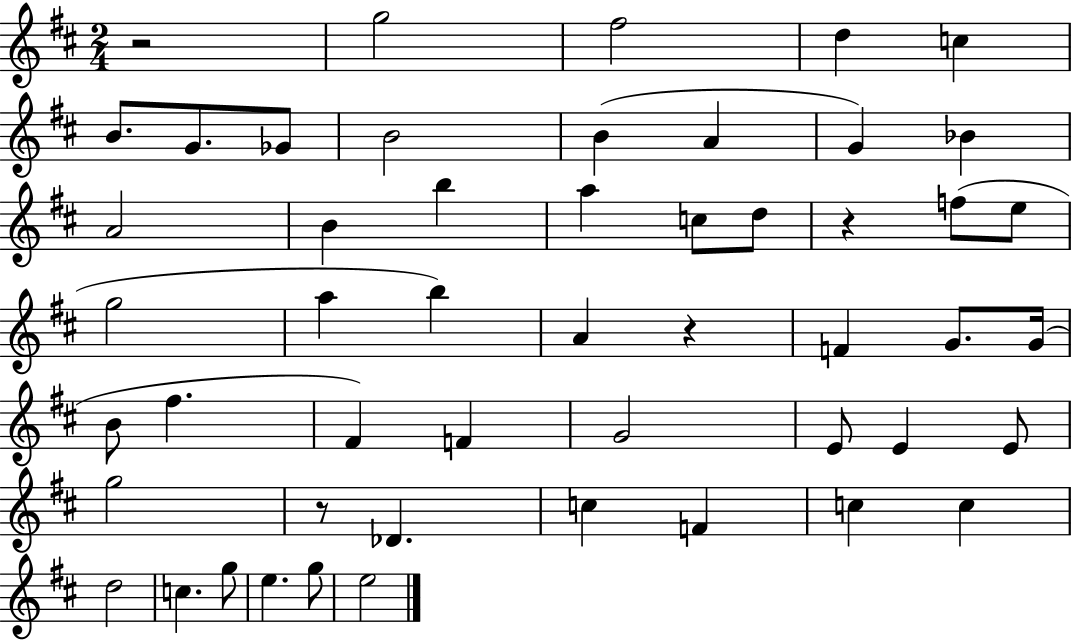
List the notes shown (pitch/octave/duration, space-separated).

R/h G5/h F#5/h D5/q C5/q B4/e. G4/e. Gb4/e B4/h B4/q A4/q G4/q Bb4/q A4/h B4/q B5/q A5/q C5/e D5/e R/q F5/e E5/e G5/h A5/q B5/q A4/q R/q F4/q G4/e. G4/s B4/e F#5/q. F#4/q F4/q G4/h E4/e E4/q E4/e G5/h R/e Db4/q. C5/q F4/q C5/q C5/q D5/h C5/q. G5/e E5/q. G5/e E5/h